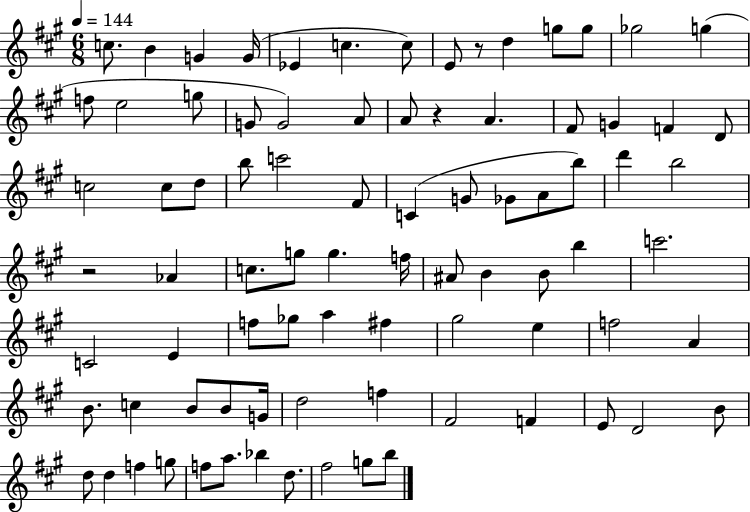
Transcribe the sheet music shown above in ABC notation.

X:1
T:
M:6/8
L:1/8
Q:1/4=144
K:A
=c3/2 B2 =G2 (=G/2 | _E2 =c3 =c) | E z d2 =g =g | _g4 (=g2 |
=f e4 =g | =G =G4) A | A z2 A3 | F =G2 =F2 D |
=c4 =c d | b =c'4 F | (=C2 =G _G A b) | d'2 b4 |
z4 _A2 | =c3/2 =g =g3 =f/2 | ^A B2 B b2 | =c'6 |
=C4 E2 | =f _g a2 ^f2 | g4 e2 | =f4 A2 |
B3/2 =c2 B B =G/2 | d4 =f2 | F4 =F2 | E D4 B |
d d2 =f2 =g | =f a3/2 _b2 d3/2 | f4 =g b |]